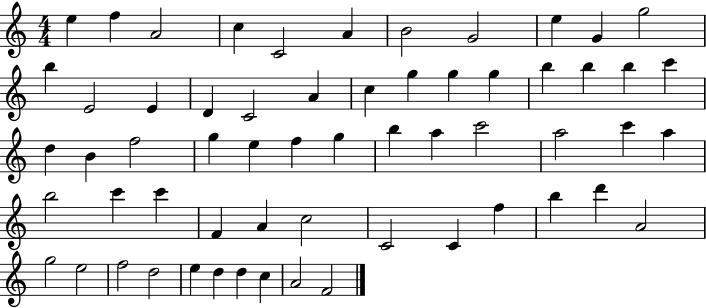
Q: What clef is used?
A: treble